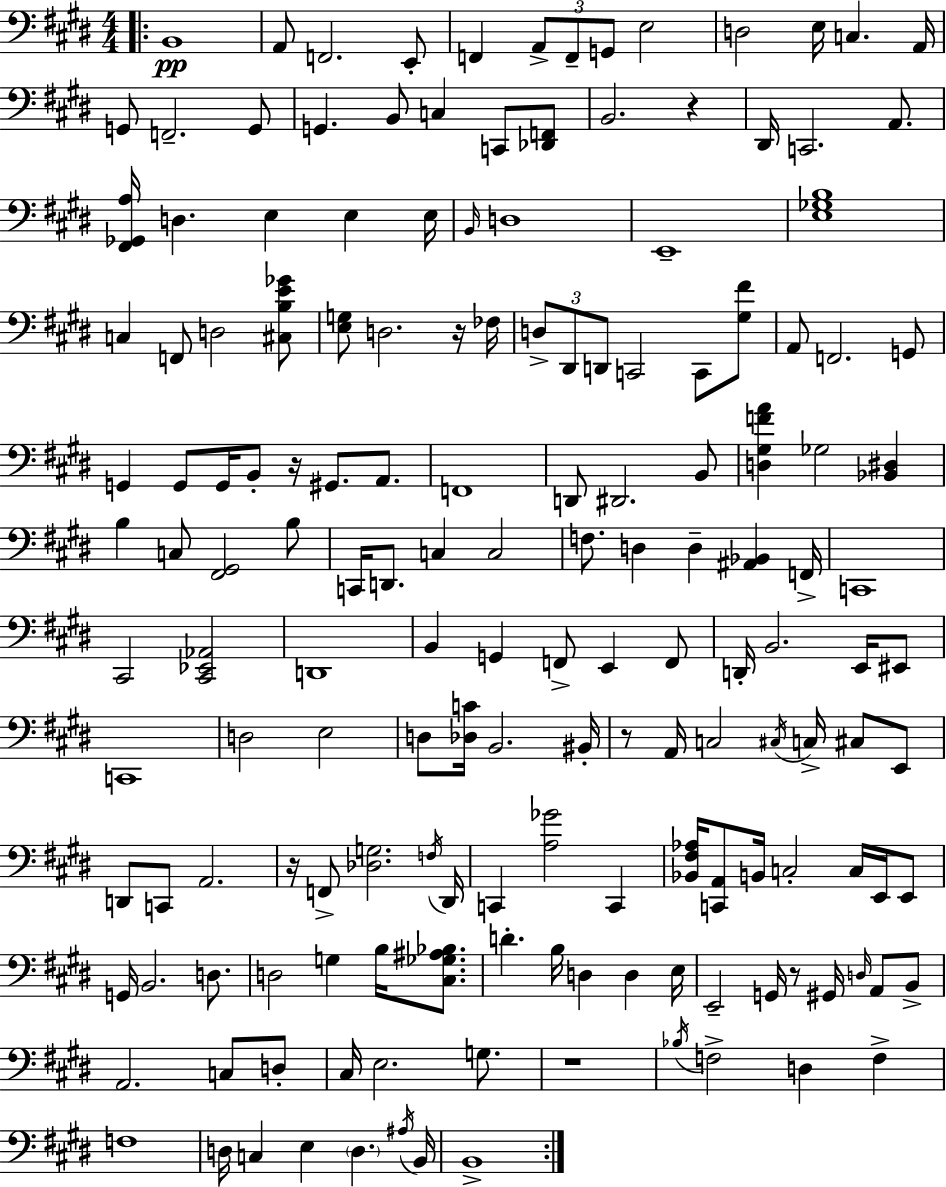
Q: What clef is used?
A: bass